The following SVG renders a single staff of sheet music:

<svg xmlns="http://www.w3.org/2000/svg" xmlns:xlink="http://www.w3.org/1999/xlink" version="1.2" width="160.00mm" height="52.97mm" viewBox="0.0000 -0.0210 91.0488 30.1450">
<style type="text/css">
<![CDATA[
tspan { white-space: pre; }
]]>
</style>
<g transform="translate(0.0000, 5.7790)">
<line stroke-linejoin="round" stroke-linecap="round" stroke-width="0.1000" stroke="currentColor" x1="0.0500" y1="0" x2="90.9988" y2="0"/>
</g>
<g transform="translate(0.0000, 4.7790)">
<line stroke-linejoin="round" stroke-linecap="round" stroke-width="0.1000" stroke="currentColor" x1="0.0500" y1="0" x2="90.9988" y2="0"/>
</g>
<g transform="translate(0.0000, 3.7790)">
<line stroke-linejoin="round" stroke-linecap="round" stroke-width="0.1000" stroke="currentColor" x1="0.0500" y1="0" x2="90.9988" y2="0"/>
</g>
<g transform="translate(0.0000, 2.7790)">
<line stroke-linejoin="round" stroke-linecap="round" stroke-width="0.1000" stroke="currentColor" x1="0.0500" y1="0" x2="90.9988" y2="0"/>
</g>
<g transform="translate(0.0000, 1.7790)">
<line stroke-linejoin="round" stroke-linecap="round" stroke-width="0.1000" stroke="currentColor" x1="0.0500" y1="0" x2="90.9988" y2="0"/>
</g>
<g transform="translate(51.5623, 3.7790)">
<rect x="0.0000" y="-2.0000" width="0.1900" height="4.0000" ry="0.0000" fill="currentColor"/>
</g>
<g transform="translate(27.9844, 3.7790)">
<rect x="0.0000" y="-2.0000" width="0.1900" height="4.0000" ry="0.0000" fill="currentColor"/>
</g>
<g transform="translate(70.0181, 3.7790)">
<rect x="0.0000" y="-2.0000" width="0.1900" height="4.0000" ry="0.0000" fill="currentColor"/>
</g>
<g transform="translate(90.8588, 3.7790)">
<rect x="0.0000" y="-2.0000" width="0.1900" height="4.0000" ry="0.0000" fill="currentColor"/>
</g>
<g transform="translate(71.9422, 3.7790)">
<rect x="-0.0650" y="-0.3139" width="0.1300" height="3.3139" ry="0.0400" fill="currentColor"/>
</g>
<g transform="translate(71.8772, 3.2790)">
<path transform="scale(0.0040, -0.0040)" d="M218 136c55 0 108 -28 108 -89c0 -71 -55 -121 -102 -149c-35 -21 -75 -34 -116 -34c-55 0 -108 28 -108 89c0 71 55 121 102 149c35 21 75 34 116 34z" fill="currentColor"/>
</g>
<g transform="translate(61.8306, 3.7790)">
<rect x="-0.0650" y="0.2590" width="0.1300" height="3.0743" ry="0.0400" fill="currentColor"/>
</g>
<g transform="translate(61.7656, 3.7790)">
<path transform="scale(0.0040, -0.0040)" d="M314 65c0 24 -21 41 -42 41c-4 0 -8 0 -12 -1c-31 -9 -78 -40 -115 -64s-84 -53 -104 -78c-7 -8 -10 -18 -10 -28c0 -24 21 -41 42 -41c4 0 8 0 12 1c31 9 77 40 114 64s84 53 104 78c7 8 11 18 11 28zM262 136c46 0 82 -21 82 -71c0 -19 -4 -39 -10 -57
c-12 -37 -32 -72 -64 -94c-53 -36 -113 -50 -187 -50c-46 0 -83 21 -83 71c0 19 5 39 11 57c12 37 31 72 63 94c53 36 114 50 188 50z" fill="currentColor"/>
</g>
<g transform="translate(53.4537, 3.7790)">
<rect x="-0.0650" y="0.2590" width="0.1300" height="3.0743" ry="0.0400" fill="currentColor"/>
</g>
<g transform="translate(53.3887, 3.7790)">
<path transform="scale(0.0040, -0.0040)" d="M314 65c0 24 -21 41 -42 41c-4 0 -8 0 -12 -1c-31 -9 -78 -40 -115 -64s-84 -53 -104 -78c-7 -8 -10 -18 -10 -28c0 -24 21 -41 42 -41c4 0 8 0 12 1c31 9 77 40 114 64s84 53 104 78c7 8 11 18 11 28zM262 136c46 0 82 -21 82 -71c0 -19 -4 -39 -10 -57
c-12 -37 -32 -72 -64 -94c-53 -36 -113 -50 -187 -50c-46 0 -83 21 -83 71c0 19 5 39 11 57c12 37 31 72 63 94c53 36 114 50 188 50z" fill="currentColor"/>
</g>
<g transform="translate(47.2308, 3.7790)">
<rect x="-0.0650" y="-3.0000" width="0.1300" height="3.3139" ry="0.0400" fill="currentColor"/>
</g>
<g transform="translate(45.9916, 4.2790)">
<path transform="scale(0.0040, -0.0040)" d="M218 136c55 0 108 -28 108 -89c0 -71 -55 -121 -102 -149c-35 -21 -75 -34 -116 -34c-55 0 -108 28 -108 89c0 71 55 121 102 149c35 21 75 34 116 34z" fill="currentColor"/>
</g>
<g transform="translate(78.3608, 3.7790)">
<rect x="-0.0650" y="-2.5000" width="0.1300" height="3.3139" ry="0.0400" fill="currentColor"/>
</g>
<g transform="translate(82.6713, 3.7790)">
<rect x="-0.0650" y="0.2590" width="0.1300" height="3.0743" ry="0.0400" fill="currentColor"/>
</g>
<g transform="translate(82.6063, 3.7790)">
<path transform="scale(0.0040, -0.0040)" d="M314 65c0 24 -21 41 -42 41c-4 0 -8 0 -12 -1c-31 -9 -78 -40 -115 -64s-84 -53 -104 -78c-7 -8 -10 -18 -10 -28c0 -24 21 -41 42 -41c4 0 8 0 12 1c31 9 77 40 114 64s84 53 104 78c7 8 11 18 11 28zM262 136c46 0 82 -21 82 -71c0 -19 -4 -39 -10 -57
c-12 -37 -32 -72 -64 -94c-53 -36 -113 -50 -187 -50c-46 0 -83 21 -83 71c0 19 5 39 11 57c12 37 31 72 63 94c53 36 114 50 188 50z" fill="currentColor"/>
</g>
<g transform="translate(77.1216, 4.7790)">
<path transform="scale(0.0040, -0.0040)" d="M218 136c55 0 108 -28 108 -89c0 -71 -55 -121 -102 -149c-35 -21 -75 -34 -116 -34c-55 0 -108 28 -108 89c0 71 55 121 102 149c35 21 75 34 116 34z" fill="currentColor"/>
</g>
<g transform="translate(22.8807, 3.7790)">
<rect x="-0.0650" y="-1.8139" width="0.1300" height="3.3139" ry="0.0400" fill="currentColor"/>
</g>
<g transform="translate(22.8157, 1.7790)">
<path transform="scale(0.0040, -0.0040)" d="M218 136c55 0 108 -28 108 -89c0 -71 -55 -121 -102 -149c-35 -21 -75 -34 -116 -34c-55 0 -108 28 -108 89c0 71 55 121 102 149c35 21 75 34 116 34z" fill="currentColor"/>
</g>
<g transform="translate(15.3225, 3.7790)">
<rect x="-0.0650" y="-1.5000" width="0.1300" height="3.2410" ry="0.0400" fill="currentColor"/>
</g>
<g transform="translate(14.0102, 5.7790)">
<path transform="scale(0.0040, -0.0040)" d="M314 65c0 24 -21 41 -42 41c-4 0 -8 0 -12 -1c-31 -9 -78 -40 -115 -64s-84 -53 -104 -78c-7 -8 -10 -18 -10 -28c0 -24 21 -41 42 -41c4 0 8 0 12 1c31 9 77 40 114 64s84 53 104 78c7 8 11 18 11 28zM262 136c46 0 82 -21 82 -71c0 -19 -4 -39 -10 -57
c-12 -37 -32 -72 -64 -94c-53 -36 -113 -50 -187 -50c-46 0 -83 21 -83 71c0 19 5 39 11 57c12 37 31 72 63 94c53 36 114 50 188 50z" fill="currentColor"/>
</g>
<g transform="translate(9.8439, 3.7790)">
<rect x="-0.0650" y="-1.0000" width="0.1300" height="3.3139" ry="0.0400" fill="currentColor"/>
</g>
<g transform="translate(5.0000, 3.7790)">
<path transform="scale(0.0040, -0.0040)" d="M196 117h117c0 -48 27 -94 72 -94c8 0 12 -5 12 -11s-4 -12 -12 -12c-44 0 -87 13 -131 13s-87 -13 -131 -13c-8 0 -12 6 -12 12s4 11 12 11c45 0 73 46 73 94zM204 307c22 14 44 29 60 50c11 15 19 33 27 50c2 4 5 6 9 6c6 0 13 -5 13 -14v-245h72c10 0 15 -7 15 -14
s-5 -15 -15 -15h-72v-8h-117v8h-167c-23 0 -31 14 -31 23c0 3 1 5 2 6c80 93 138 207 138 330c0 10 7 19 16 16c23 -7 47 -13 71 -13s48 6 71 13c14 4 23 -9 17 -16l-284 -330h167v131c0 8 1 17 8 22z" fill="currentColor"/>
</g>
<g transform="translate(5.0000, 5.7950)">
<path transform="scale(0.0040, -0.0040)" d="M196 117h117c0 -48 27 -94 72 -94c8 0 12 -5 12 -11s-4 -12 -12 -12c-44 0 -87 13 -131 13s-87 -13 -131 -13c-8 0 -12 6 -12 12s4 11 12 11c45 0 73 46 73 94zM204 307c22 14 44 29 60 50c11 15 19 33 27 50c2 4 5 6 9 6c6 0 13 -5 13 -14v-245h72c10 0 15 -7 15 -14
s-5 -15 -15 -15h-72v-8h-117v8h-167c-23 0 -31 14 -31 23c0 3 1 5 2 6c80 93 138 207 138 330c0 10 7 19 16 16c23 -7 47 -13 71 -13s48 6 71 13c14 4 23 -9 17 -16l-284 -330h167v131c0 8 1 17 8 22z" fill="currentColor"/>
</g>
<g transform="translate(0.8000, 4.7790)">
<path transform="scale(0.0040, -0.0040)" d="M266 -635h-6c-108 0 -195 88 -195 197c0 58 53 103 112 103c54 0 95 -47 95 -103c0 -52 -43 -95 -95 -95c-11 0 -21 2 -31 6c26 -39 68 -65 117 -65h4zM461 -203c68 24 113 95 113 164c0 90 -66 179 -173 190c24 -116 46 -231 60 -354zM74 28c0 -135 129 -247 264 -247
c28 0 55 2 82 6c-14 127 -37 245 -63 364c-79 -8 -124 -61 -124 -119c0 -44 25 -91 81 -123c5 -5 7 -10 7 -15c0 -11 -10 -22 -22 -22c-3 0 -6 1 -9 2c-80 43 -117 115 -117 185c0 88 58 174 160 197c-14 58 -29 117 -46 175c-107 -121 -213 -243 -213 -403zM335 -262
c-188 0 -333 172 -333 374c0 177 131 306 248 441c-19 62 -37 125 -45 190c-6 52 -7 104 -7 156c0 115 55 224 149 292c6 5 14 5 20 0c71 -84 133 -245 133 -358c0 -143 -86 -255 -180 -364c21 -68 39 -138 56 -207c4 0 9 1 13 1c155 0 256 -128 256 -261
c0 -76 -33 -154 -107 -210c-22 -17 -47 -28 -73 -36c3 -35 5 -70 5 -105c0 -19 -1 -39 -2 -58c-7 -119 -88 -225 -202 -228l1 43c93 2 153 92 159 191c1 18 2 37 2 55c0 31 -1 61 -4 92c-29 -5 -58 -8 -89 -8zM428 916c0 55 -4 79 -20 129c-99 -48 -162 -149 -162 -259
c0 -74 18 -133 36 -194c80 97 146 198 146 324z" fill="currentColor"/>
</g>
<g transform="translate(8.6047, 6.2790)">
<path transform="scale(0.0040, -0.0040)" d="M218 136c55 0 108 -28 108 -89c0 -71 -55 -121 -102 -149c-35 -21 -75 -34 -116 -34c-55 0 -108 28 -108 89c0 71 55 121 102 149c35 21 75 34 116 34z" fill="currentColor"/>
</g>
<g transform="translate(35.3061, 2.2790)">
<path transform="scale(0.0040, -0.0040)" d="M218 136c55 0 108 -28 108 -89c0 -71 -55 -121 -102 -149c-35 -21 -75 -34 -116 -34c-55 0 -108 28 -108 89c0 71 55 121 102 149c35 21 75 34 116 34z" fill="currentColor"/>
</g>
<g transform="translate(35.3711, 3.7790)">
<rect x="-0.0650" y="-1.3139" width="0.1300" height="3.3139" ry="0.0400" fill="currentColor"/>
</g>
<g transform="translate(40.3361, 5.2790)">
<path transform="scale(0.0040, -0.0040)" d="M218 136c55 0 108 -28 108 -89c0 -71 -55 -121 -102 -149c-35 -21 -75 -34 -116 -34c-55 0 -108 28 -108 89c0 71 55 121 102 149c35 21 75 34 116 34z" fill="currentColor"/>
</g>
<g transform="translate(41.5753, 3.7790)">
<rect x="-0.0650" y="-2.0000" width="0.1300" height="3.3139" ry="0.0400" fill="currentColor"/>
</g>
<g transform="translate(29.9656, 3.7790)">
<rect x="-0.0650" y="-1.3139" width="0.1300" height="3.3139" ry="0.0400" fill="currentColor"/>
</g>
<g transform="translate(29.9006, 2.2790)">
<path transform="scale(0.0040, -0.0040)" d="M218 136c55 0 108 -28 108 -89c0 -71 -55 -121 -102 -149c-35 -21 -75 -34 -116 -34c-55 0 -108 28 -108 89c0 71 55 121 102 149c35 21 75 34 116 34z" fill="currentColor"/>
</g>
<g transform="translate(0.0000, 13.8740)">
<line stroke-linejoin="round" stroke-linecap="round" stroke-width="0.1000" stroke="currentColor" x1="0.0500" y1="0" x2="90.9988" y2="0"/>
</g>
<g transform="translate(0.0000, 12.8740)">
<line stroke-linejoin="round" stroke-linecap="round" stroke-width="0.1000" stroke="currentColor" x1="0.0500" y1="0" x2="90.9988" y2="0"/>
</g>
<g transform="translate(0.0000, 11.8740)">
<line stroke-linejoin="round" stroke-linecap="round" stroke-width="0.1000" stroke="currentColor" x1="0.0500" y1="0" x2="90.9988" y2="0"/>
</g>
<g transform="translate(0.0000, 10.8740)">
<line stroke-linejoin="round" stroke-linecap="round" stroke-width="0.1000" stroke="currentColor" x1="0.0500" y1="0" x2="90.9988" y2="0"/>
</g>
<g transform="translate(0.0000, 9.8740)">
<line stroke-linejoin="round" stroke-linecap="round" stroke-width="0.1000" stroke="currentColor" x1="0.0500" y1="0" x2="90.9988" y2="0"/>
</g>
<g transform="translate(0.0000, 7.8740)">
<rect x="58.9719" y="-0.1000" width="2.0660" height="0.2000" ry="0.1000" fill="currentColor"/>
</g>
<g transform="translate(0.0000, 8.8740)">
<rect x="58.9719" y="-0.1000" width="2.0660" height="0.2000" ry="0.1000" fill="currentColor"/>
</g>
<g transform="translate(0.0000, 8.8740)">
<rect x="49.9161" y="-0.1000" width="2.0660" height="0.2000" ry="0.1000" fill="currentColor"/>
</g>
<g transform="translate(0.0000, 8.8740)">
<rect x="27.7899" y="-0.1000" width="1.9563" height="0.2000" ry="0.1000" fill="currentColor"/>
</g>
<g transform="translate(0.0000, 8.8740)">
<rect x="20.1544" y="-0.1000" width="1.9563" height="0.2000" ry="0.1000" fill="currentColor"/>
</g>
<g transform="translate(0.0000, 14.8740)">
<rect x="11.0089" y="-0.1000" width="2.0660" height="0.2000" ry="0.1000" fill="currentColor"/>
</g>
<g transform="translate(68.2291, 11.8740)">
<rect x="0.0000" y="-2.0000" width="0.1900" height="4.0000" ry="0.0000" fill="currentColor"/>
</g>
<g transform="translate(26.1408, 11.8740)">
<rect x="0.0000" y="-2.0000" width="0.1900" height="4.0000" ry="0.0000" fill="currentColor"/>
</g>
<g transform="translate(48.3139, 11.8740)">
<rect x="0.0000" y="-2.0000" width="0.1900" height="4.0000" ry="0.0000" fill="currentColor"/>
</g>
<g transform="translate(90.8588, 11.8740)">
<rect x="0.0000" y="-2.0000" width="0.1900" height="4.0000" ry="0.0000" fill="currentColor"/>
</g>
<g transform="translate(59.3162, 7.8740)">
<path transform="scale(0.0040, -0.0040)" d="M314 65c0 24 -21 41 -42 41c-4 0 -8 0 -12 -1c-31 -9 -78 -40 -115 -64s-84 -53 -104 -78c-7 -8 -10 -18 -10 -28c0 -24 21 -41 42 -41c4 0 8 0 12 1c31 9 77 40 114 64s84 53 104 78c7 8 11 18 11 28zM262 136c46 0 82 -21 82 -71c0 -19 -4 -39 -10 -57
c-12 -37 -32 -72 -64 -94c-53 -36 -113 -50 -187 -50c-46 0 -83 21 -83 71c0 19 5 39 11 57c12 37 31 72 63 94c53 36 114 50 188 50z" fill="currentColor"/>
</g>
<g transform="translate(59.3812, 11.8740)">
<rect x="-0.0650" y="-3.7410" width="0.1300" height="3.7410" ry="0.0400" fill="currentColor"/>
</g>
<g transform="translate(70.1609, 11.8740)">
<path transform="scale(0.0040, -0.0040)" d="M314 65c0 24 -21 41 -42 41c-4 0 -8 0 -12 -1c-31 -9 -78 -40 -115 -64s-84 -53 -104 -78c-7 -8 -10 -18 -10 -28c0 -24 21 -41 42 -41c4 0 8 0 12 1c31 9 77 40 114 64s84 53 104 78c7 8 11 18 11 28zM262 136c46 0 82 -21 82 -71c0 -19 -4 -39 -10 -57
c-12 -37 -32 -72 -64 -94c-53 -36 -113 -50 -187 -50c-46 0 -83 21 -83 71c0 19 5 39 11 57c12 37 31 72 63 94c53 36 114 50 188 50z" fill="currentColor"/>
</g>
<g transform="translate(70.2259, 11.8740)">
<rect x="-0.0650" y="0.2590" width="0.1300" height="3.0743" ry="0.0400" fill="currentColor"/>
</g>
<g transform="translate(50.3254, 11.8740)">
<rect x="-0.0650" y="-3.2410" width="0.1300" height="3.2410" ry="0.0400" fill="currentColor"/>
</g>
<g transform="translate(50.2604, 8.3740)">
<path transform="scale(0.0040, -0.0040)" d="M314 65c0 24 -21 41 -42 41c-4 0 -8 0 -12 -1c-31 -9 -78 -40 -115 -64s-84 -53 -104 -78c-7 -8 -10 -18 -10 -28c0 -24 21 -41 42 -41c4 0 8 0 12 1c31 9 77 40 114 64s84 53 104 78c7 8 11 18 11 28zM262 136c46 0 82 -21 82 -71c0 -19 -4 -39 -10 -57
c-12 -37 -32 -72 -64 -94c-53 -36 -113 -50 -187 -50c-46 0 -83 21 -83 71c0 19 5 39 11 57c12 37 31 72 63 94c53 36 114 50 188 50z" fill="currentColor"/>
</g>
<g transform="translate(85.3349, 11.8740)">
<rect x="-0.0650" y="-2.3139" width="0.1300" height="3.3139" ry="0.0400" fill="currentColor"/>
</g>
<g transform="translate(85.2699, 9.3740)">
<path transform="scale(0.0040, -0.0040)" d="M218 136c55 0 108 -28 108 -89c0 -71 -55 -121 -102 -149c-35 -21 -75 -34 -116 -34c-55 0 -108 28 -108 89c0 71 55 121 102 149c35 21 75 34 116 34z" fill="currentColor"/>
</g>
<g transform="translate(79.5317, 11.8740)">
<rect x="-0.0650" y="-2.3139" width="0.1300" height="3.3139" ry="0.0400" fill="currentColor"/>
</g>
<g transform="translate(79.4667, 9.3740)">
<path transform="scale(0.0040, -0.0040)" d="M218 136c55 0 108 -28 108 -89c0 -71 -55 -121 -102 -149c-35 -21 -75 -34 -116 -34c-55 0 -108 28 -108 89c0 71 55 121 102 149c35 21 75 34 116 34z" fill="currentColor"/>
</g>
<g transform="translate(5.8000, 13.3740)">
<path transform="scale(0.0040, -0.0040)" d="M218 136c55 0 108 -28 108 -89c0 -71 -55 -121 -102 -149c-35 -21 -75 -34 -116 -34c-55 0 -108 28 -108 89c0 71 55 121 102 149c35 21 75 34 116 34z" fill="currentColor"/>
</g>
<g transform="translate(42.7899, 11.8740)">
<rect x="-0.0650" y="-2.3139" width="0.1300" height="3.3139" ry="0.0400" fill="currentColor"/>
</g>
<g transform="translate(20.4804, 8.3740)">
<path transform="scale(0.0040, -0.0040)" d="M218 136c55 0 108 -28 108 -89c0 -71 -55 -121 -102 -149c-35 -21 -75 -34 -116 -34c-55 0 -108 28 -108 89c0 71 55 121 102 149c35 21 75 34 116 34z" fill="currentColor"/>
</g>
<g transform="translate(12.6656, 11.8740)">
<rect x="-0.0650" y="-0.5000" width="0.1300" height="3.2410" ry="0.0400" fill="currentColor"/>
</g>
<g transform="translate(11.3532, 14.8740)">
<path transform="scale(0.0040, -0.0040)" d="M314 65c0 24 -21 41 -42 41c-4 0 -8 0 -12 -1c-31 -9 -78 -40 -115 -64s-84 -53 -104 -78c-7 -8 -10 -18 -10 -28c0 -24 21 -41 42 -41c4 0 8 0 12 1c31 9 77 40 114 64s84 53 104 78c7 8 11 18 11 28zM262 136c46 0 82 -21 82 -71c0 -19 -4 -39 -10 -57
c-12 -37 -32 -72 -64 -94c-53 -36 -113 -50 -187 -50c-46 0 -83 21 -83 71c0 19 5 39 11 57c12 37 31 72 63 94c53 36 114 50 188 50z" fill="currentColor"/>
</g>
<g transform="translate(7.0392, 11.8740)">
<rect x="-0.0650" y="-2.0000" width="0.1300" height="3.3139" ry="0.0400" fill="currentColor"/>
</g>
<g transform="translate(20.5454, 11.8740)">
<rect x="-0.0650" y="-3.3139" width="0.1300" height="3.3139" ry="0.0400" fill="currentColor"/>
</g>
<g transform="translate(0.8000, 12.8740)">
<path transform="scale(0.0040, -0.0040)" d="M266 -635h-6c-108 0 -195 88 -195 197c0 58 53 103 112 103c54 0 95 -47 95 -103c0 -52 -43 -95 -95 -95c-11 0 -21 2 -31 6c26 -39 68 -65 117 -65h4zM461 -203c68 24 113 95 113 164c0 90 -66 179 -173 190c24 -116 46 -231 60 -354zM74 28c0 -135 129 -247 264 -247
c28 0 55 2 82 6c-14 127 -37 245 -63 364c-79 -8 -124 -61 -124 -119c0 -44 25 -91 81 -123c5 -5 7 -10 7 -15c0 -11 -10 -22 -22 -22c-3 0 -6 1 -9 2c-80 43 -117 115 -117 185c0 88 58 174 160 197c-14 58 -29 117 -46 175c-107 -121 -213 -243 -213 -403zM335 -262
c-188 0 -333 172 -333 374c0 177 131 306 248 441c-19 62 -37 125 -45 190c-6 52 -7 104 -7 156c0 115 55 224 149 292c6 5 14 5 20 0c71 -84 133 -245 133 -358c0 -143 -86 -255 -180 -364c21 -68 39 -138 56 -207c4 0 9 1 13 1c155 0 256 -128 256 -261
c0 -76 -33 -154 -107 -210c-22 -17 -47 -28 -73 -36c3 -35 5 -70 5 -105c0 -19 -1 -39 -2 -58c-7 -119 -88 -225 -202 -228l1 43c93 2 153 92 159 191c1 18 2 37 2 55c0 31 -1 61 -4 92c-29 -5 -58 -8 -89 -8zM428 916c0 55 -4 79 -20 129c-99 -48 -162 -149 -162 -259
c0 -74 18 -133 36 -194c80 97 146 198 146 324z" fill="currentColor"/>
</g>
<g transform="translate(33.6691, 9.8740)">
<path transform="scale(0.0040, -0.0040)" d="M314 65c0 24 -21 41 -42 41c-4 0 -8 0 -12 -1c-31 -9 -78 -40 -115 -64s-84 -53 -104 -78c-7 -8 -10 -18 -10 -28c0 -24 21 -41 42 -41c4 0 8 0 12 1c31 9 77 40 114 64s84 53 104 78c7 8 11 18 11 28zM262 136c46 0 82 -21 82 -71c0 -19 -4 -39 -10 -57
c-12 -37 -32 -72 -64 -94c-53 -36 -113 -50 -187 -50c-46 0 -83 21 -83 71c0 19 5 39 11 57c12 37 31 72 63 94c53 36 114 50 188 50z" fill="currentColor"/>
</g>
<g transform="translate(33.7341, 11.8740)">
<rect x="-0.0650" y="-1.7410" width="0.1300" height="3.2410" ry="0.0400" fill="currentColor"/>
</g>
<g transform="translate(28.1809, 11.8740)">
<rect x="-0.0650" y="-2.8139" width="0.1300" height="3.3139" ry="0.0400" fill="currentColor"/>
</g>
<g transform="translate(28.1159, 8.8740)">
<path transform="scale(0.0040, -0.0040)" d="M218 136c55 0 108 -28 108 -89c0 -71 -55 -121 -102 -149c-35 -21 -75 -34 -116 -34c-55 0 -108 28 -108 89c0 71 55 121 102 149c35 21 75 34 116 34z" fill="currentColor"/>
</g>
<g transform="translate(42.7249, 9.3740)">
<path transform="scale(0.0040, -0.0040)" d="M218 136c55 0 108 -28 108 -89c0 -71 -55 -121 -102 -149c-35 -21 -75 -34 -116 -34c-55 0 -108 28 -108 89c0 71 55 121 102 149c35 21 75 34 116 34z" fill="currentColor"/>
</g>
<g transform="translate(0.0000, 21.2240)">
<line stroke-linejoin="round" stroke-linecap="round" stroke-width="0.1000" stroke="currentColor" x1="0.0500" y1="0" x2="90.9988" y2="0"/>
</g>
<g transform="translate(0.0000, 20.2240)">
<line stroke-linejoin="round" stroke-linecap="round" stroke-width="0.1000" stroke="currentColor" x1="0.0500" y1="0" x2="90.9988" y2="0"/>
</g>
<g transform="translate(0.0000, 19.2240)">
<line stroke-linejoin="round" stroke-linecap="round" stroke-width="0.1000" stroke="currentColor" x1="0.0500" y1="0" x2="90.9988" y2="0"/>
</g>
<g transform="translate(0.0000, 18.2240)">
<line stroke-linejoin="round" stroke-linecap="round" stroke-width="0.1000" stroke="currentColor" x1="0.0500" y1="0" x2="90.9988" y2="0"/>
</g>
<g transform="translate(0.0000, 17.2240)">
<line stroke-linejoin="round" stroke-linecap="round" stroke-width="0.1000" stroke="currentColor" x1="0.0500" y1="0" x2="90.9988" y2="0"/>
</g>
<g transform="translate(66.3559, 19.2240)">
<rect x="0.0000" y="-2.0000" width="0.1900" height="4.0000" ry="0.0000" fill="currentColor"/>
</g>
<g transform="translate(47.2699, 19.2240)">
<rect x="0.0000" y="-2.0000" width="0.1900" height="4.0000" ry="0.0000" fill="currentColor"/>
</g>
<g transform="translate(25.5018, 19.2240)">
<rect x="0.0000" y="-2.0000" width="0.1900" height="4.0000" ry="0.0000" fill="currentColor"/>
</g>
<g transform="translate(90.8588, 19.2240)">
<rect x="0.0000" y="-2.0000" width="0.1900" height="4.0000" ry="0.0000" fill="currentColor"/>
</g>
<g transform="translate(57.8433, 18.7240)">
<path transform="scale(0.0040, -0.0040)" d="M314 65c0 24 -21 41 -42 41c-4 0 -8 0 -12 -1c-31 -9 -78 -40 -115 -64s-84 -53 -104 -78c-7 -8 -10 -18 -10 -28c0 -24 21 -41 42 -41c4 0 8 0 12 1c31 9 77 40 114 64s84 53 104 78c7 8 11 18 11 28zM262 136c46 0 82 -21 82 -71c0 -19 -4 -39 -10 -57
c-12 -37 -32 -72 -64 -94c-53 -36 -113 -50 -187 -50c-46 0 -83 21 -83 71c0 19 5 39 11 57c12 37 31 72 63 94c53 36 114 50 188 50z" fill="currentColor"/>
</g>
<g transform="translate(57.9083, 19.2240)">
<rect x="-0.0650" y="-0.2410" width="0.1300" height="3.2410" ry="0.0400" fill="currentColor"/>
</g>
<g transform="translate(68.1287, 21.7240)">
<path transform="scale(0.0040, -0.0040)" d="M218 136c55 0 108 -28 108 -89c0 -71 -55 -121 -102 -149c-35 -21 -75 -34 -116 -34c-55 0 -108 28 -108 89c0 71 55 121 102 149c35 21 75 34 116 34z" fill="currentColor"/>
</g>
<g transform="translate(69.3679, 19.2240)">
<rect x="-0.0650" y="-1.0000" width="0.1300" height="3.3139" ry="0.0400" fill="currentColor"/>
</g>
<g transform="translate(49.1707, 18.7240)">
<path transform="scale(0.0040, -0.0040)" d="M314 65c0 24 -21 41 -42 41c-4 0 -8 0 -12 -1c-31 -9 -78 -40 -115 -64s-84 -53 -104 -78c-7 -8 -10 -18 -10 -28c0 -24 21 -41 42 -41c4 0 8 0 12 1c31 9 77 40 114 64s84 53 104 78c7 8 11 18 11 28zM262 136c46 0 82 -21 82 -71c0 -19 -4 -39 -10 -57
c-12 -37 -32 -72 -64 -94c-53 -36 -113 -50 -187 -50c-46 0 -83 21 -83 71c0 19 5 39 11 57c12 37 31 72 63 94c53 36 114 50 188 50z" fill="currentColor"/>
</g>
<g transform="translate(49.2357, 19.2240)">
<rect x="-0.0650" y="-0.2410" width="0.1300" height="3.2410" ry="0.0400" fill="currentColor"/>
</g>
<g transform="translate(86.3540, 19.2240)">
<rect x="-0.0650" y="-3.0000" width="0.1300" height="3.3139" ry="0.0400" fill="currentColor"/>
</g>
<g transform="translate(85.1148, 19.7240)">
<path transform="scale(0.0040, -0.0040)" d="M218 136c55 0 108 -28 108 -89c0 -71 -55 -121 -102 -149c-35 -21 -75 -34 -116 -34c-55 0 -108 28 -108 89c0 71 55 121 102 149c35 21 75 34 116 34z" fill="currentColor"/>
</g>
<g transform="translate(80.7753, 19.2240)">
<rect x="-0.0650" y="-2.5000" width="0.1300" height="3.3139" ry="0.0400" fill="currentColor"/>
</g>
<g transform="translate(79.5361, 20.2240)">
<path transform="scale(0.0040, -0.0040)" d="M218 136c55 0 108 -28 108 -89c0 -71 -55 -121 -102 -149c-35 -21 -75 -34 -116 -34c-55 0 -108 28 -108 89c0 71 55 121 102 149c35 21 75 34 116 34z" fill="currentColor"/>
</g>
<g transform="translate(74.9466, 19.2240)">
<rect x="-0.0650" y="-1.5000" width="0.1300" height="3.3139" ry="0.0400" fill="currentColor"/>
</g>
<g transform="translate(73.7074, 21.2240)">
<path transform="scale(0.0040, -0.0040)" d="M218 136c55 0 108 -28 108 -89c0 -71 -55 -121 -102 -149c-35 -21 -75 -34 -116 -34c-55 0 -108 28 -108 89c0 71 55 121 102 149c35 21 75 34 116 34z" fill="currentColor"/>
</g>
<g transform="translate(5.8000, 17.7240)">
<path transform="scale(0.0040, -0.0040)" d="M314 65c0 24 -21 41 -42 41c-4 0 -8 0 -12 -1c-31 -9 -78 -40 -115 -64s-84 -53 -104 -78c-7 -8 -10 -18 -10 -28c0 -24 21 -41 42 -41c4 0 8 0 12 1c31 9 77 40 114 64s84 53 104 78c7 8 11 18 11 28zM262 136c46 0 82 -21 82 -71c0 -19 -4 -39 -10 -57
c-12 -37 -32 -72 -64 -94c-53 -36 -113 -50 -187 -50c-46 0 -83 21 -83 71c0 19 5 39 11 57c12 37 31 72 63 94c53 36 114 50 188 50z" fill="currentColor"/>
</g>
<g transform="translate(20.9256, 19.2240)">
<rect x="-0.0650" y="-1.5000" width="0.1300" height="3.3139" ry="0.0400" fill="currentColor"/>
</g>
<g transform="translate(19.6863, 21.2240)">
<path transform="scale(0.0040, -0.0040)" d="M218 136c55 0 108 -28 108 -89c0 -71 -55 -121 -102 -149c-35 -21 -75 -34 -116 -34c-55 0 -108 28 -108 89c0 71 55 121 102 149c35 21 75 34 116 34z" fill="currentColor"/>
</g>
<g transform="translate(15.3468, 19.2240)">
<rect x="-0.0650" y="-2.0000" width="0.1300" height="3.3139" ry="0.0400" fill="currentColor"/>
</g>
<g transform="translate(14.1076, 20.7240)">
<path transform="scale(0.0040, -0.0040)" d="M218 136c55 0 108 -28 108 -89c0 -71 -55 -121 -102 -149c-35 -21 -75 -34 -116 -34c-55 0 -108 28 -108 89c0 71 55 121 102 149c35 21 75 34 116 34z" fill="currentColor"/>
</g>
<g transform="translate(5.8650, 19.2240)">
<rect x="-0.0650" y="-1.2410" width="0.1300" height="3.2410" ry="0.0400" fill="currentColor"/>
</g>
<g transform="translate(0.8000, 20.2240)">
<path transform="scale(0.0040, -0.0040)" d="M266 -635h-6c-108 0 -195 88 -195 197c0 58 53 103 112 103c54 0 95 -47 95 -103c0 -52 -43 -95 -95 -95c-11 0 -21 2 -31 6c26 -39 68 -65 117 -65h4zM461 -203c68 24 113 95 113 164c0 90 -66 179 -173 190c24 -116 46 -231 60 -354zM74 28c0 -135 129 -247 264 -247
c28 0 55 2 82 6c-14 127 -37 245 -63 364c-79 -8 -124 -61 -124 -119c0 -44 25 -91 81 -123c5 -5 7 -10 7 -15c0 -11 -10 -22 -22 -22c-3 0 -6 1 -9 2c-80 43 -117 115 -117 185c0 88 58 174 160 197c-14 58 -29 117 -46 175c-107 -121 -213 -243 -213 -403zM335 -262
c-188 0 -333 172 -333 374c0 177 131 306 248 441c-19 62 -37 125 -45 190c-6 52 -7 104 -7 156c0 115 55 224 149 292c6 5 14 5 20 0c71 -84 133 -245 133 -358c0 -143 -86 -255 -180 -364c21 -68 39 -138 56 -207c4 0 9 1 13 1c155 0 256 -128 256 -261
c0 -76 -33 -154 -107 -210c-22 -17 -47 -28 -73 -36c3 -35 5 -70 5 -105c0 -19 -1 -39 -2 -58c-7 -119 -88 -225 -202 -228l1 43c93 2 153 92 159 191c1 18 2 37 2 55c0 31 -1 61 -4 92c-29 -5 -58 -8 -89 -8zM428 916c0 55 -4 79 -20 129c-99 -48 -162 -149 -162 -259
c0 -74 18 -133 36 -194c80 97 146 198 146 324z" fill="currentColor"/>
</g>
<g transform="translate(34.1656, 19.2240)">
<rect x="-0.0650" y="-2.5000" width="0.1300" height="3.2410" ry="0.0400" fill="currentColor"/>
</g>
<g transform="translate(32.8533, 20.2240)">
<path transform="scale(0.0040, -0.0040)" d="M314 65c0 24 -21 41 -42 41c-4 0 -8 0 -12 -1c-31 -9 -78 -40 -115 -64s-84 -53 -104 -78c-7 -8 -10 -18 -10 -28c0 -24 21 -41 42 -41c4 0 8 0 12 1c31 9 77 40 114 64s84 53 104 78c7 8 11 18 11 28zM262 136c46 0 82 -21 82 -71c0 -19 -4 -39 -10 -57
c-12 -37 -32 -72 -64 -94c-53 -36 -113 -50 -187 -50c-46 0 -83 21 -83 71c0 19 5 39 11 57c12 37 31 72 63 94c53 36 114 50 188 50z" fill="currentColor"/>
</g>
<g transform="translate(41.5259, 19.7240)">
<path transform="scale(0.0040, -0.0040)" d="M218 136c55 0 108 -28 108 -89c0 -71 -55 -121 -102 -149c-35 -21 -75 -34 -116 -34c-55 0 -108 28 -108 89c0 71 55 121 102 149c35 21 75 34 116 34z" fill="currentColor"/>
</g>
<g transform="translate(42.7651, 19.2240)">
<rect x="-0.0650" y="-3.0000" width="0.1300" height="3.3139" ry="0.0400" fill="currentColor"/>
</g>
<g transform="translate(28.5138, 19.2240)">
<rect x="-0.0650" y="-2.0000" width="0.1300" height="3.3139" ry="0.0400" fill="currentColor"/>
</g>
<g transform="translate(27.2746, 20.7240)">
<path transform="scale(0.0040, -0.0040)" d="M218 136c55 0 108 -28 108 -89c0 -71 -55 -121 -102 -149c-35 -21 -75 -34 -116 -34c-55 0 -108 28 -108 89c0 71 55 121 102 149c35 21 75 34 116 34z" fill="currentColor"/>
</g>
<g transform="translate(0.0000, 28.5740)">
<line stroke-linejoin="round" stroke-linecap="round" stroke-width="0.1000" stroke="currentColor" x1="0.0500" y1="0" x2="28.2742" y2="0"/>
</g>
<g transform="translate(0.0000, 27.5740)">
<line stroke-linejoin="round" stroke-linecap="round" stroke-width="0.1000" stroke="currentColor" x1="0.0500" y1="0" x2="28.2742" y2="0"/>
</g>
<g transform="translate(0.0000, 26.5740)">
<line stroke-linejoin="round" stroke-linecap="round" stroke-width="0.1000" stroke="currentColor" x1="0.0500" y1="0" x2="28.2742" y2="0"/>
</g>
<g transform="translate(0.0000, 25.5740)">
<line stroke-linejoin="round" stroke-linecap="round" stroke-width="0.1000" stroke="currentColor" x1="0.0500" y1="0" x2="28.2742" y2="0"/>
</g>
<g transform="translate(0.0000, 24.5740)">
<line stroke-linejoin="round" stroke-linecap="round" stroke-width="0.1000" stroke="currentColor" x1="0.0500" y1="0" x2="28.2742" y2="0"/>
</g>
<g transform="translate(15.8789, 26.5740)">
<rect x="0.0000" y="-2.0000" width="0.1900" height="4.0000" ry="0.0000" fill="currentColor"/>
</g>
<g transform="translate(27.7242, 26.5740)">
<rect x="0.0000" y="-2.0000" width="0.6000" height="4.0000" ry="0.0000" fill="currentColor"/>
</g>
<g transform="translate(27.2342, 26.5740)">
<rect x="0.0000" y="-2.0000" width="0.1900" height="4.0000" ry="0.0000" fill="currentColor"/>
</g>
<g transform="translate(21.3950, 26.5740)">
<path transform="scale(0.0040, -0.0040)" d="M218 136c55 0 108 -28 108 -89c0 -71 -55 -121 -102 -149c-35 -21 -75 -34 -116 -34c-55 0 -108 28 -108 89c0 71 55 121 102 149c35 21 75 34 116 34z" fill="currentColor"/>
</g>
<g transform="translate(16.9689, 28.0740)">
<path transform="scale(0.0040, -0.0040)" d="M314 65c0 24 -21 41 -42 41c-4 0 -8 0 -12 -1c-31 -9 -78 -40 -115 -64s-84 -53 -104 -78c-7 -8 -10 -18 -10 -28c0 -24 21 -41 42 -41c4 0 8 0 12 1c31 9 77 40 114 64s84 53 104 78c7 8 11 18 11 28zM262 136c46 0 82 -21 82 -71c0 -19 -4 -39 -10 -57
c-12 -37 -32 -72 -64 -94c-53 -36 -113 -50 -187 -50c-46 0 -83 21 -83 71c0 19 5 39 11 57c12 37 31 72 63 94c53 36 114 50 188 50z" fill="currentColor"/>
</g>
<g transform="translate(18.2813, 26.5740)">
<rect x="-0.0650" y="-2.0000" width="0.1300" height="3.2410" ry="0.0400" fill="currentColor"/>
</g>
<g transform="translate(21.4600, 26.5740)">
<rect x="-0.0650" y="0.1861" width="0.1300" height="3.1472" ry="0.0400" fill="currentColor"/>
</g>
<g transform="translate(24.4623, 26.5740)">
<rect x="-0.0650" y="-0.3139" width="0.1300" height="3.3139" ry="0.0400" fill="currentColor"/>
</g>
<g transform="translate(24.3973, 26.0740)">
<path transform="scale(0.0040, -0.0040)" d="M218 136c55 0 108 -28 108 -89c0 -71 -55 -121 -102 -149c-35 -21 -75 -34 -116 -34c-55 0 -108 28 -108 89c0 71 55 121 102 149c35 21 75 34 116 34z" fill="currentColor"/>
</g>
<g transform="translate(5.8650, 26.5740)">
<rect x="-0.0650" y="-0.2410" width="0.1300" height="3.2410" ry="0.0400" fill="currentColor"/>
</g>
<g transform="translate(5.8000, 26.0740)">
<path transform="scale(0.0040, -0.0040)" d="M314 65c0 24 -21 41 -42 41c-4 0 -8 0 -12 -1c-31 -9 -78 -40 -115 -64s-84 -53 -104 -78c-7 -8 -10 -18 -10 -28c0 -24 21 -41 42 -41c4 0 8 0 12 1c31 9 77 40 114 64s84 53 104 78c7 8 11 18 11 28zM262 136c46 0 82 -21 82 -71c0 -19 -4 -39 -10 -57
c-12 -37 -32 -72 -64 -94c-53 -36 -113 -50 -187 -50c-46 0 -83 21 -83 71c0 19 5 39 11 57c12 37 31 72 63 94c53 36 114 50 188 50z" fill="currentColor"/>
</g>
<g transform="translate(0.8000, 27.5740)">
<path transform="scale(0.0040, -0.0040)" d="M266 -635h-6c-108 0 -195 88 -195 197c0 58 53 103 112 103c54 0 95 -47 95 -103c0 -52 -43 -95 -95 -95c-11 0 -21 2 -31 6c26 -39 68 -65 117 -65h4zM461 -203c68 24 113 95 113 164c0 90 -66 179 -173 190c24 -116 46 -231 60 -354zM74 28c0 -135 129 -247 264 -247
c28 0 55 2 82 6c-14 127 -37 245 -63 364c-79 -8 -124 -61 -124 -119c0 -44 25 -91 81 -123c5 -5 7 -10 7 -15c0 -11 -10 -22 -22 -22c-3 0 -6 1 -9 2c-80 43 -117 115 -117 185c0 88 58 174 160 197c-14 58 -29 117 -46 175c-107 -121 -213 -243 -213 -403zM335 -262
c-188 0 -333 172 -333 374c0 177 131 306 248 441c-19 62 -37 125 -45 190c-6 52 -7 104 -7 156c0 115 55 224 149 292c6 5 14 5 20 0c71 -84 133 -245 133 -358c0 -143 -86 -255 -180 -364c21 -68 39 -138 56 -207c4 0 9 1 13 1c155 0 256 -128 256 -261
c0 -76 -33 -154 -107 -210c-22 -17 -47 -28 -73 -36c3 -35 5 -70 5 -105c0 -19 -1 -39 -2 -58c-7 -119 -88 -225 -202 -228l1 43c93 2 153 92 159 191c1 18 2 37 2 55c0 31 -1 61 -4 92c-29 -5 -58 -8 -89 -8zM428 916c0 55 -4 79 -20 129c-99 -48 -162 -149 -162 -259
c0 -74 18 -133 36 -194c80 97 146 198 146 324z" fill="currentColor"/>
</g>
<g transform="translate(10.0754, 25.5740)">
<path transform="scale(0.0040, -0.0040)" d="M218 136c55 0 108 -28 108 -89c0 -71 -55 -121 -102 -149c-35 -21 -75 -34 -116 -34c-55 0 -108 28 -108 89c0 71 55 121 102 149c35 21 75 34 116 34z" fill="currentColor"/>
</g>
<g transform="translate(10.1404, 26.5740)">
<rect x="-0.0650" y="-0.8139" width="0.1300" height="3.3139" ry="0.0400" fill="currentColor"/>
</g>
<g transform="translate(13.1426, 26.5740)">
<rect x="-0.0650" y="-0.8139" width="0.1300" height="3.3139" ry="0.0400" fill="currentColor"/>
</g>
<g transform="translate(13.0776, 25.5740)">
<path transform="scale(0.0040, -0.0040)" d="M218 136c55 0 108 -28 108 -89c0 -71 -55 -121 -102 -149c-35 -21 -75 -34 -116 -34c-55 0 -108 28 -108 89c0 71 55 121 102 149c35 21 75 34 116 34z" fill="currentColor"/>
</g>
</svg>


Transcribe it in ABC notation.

X:1
T:
M:4/4
L:1/8
K:C
D2 E4 f2 | e2 e2 F2 A2 | B4 B4 | c2 G2 B4 |
F2 C4 b2 | a2 f4 g2 | b4 c'4 | B4 g2 g2 |
e4 F2 E2 | F2 G4 A2 | c4 c4 | D2 E2 G2 A2 |
c4 d2 d2 | F4 B2 c2 |]